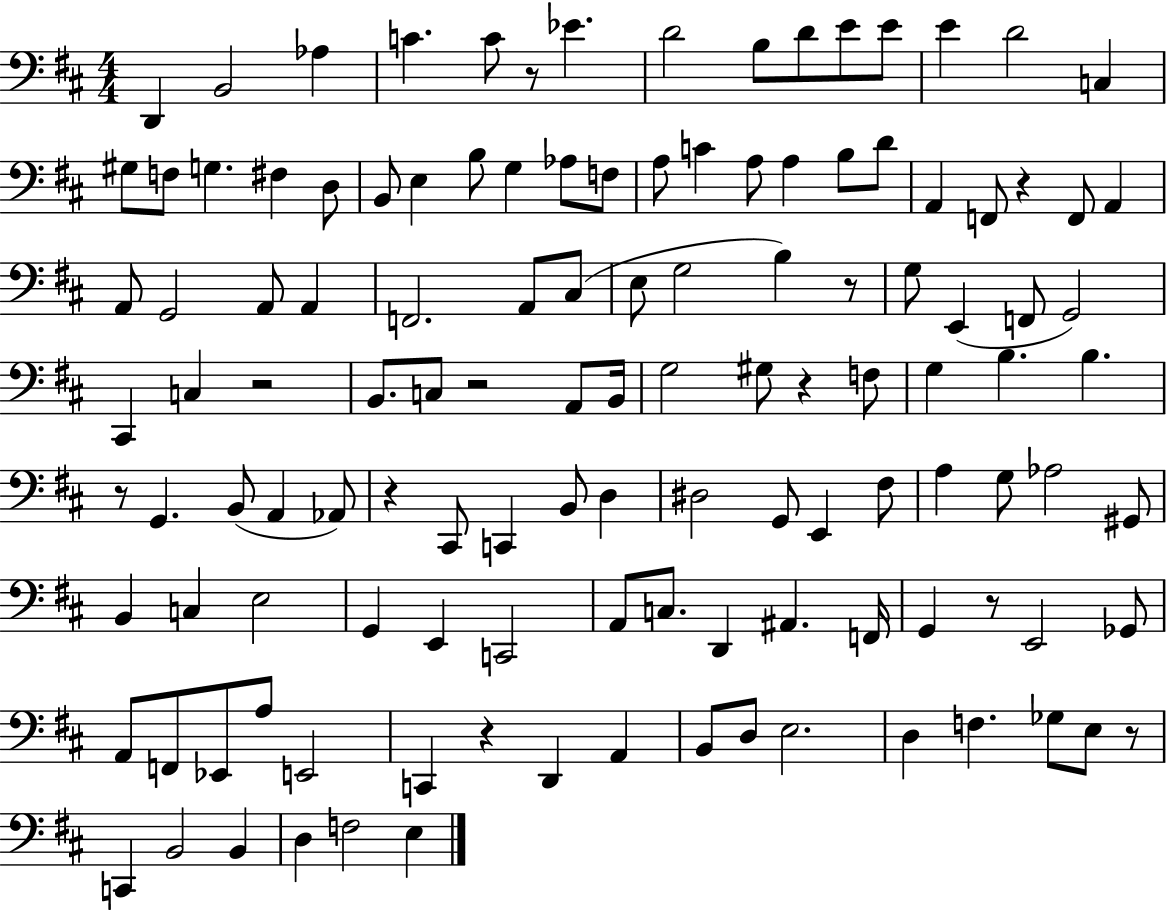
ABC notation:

X:1
T:
M:4/4
L:1/8
K:D clef=bass
D,,2 B,,4 _A,2 | =C3 =C z _E3 | D4 B, D E E | E2 D4 =C,2 |
^G, =F, =G,3 ^F,2 D, | B,, E,2 B, G,2 _A, =F, | A, =C2 A, A,2 B, D | A,,2 =F,, z2 =F,, A,,2 |
A,, G,,4 A,, A,,2 | =F,,6 A,, (C, | E, G,4 B,2) z | G, (E,,2 =F,, G,,4) |
C,,2 =C,2 z4 | B,,3/2 =C, z4 A,, B,,/2 | G,4 ^G, z2 =F, | G,2 B,3 B,3 |
z G,,3 (B,, A,,2 _A,,) | z2 C,, =C,,2 B,, D,2 | ^D,4 G,, E,,2 F, | A,2 G, _A,4 ^G,, |
B,,2 =C,2 E,4 | G,,2 E,,2 =C,,4 | A,, =C,3/2 D,,2 ^A,,3 =F,,/2 | G,,2 z E,,4 _G,, |
A,, =F,, _E,, A, =E,,4 | =C,,2 z2 D,,2 A,,2 | B,, D, E,6 | D,2 =F,3 _G, E, z |
=C,,2 B,,4 B,,2 | D,2 =F,4 E,2 |]